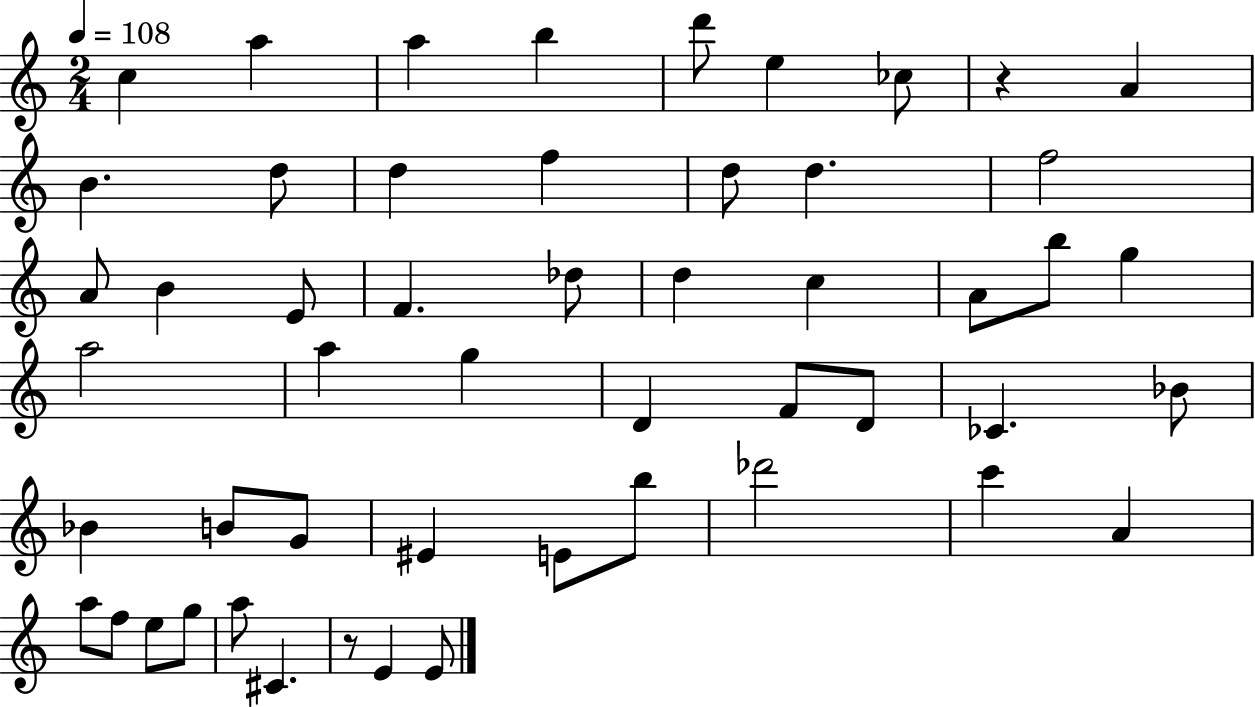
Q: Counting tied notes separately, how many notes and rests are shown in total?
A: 52